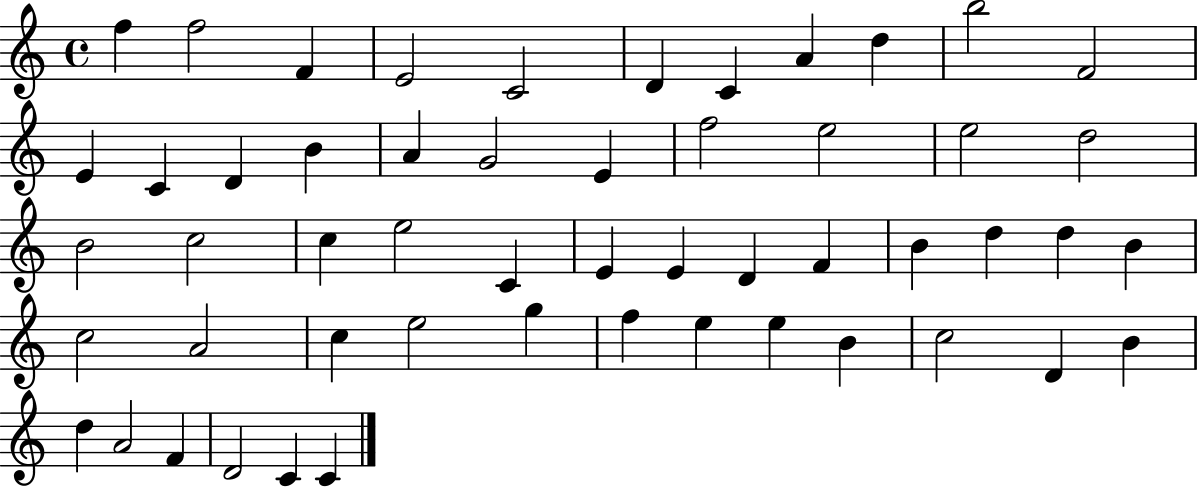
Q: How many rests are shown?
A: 0